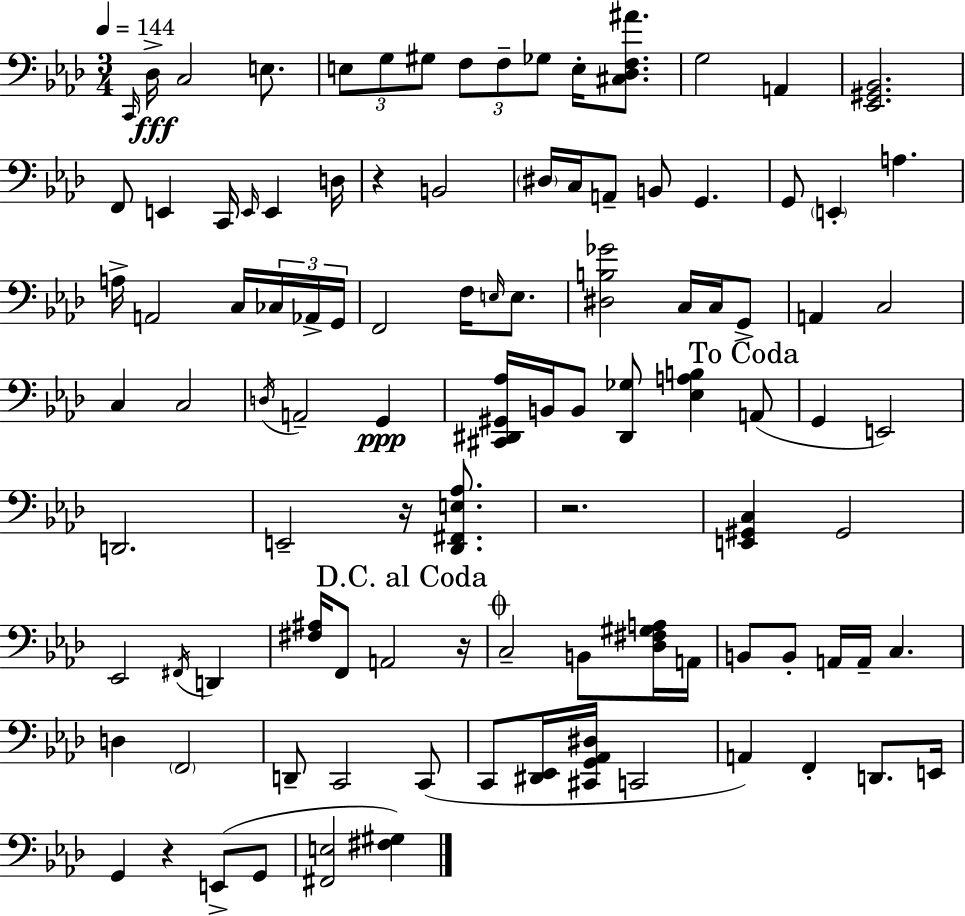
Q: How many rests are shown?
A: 5